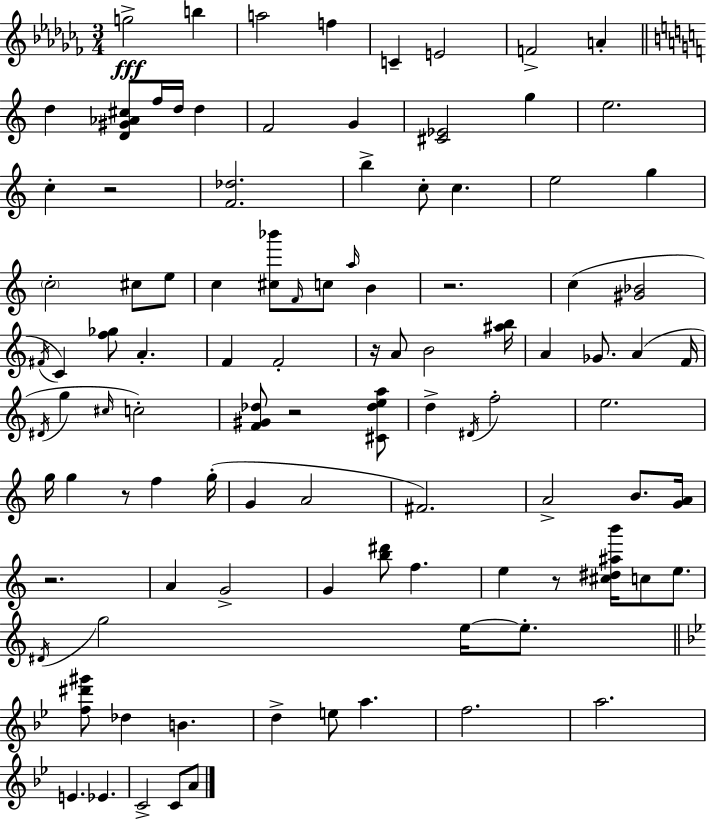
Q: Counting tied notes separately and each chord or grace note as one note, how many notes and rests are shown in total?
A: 102